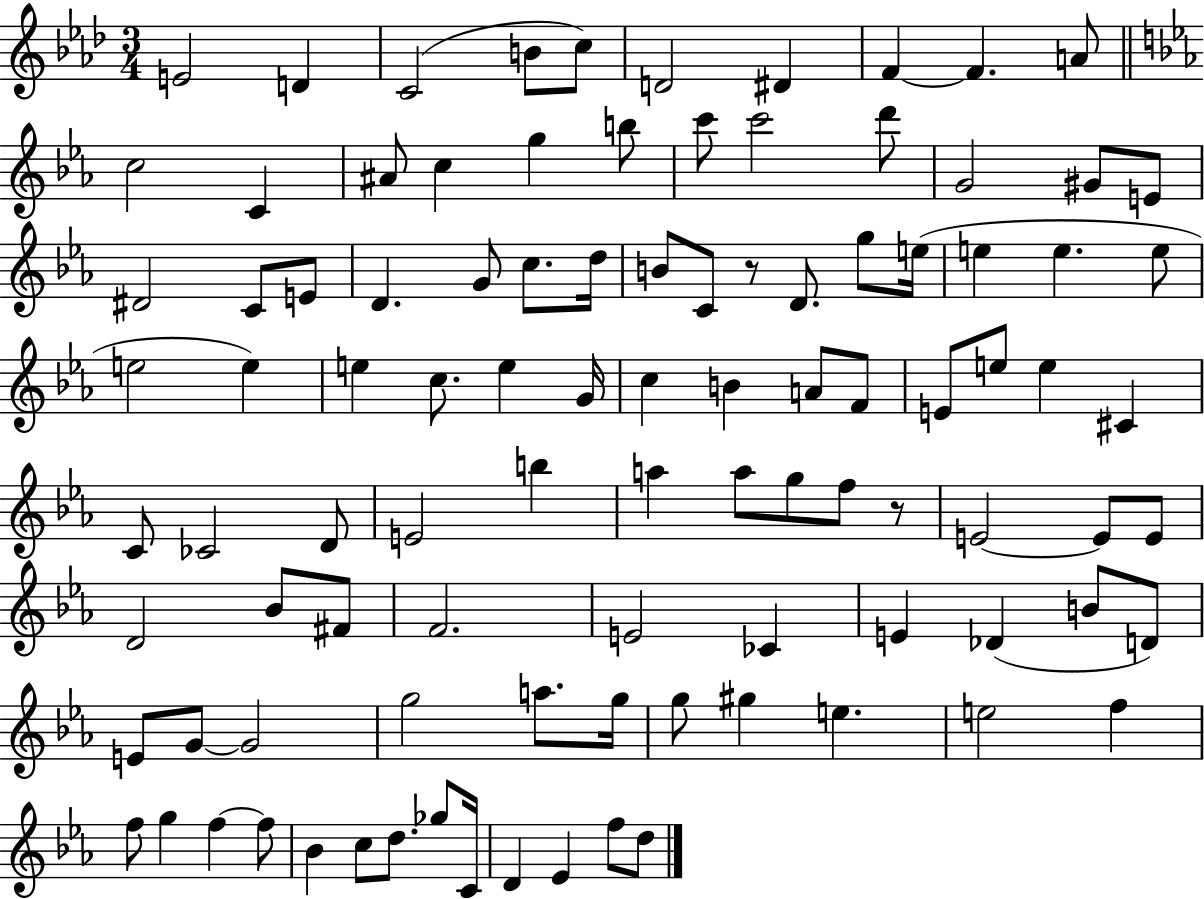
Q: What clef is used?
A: treble